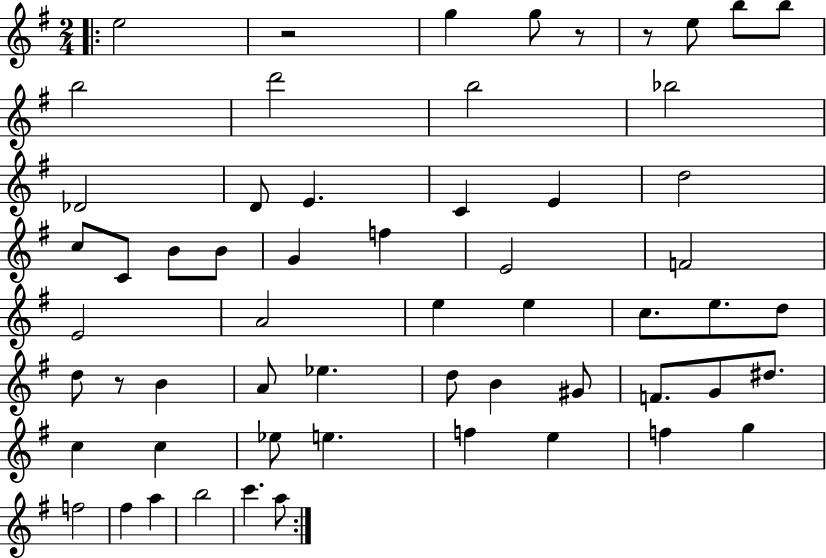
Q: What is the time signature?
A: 2/4